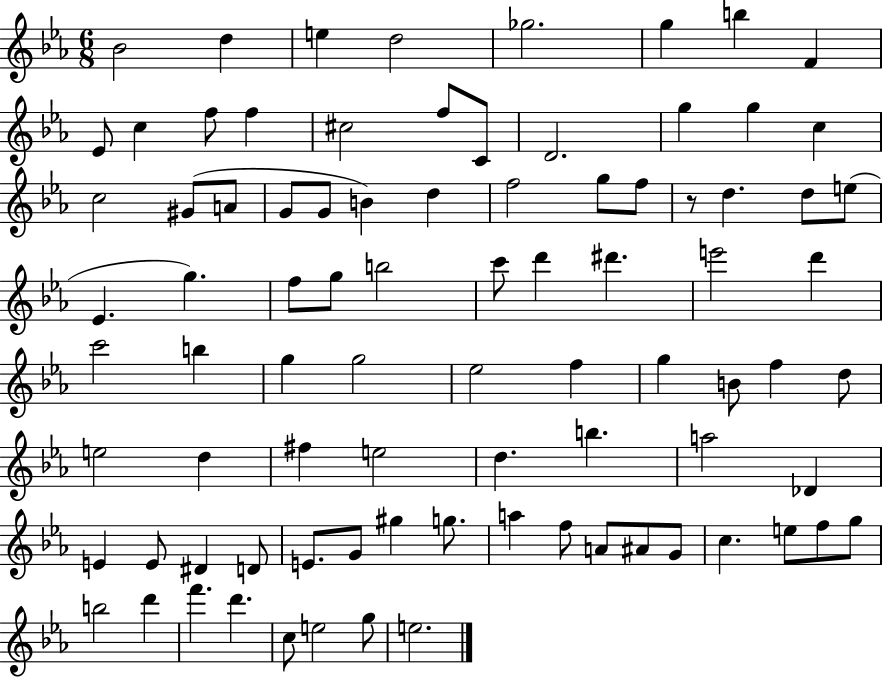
Bb4/h D5/q E5/q D5/h Gb5/h. G5/q B5/q F4/q Eb4/e C5/q F5/e F5/q C#5/h F5/e C4/e D4/h. G5/q G5/q C5/q C5/h G#4/e A4/e G4/e G4/e B4/q D5/q F5/h G5/e F5/e R/e D5/q. D5/e E5/e Eb4/q. G5/q. F5/e G5/e B5/h C6/e D6/q D#6/q. E6/h D6/q C6/h B5/q G5/q G5/h Eb5/h F5/q G5/q B4/e F5/q D5/e E5/h D5/q F#5/q E5/h D5/q. B5/q. A5/h Db4/q E4/q E4/e D#4/q D4/e E4/e. G4/e G#5/q G5/e. A5/q F5/e A4/e A#4/e G4/e C5/q. E5/e F5/e G5/e B5/h D6/q F6/q. D6/q. C5/e E5/h G5/e E5/h.